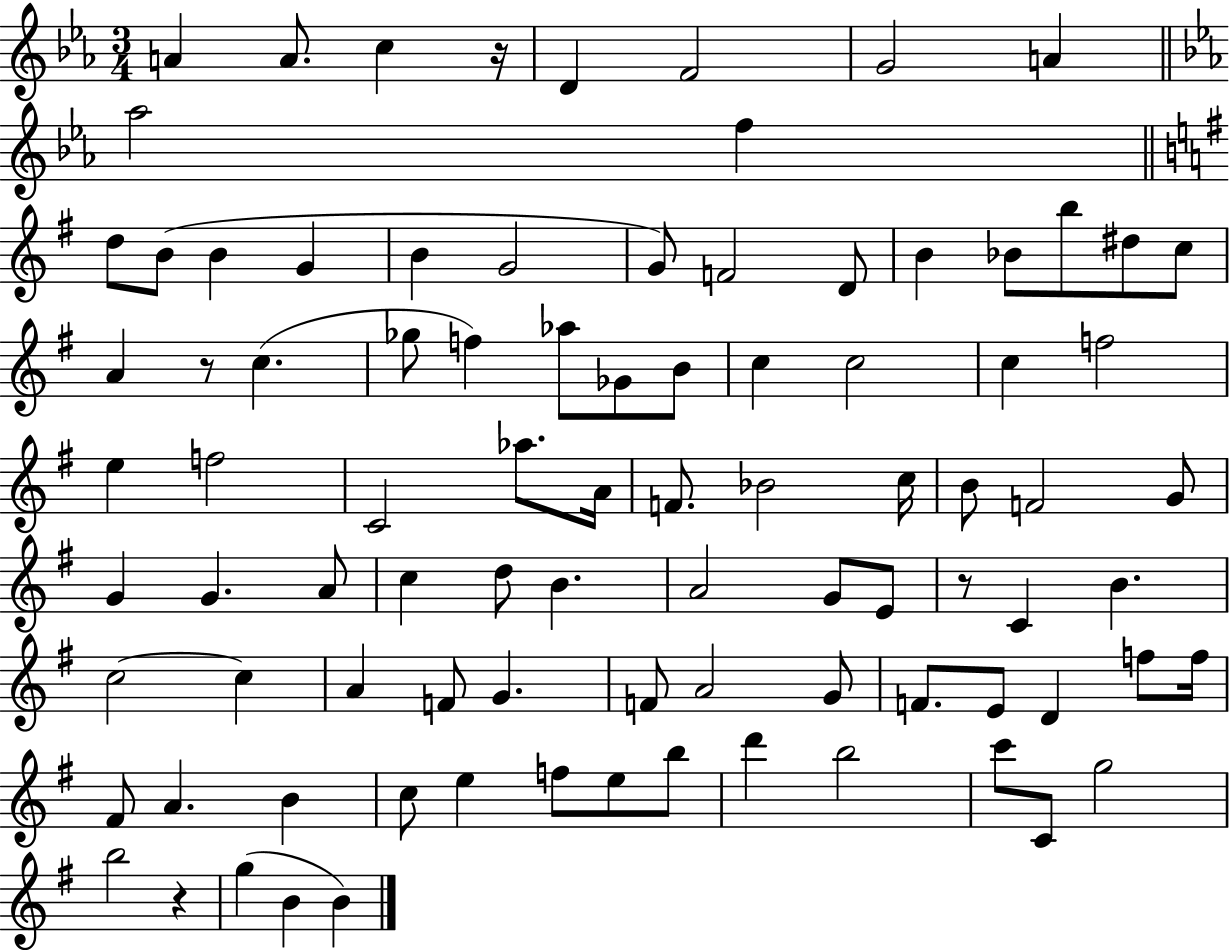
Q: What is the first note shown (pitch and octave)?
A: A4